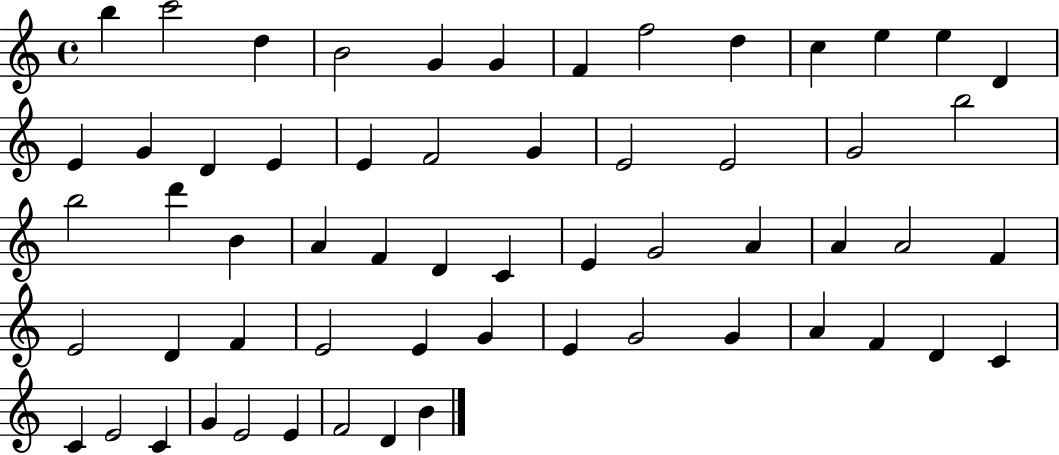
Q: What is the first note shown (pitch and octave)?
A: B5